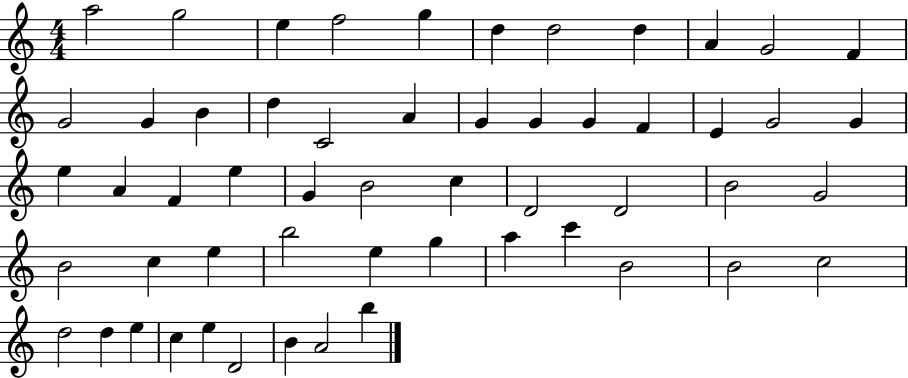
X:1
T:
M:4/4
L:1/8
K:C
a4 g4 | e2 f4 g2 | d2 d4 d2 | A2 G4 F2 |
G4 G2 B2 | d2 C4 A2 | G2 G2 G2 F2 | E2 G4 G2 |
e2 A2 F2 e2 | G2 B4 c2 | D4 D4 | B4 G4 |
B4 c2 e2 | b4 e2 g2 | a2 c'2 B4 | B4 c4 |
d4 d2 e2 | c2 e2 D4 | B2 A4 b2 |]